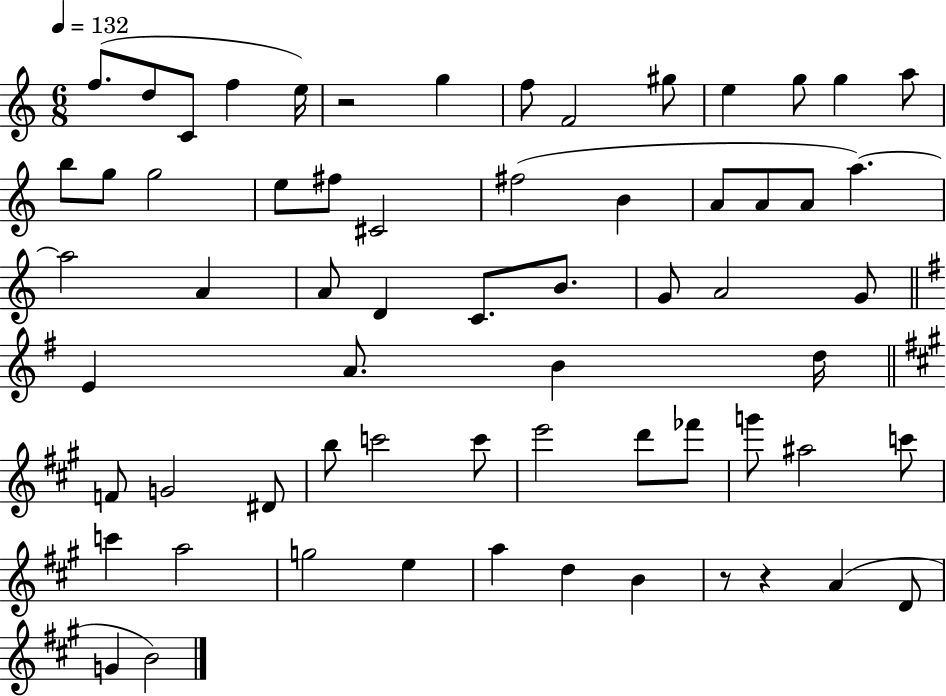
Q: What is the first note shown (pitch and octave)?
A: F5